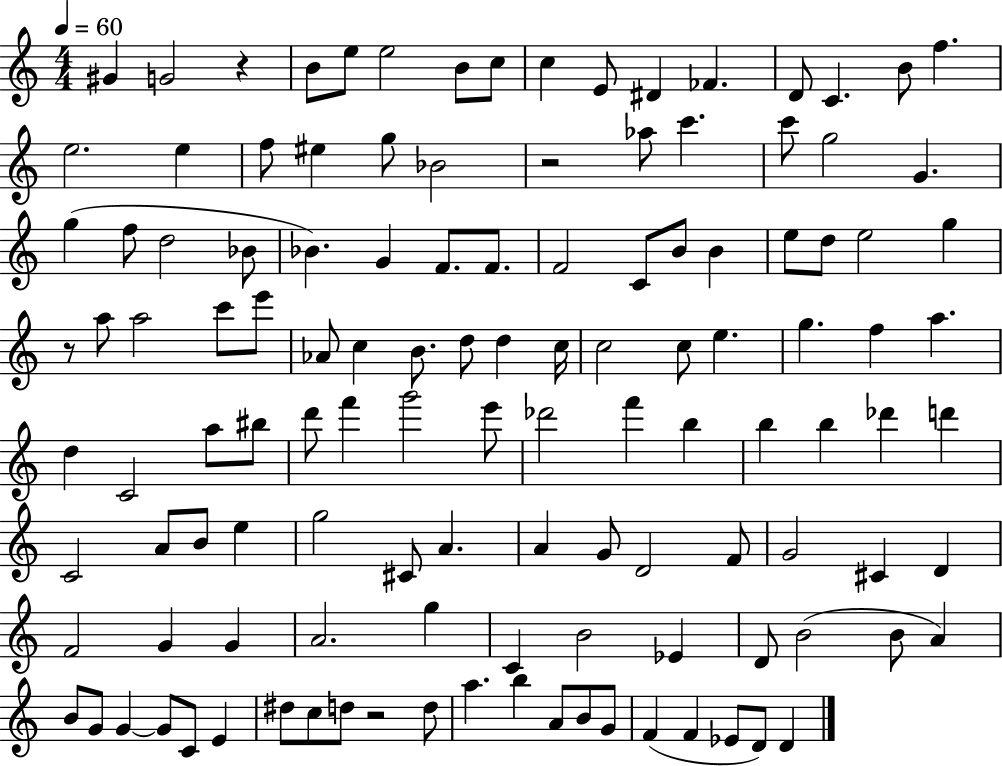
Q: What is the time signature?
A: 4/4